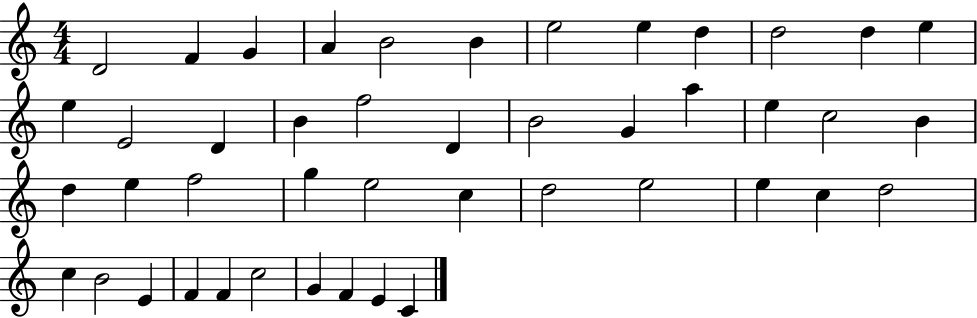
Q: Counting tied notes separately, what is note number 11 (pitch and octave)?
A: D5